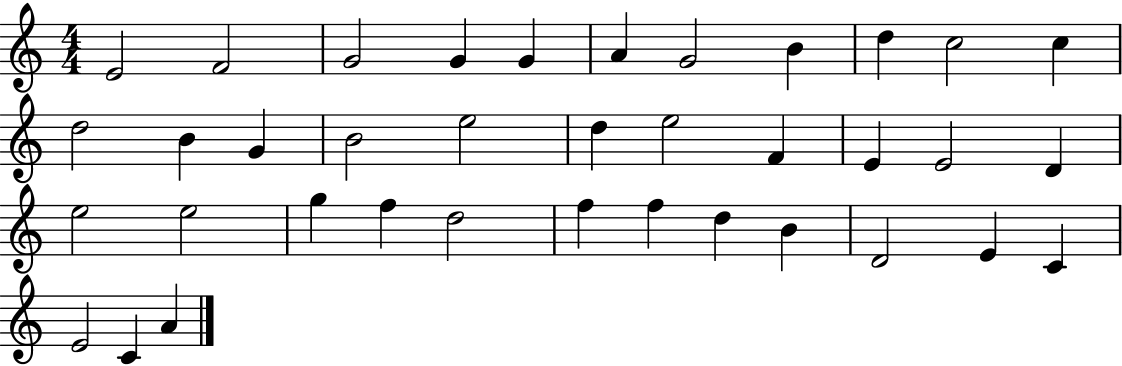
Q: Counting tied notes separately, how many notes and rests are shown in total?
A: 37